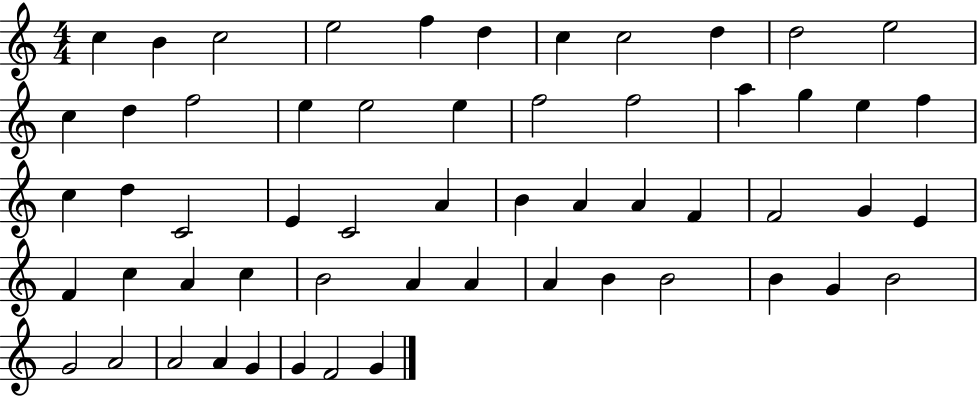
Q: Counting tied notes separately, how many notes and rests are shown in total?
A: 57